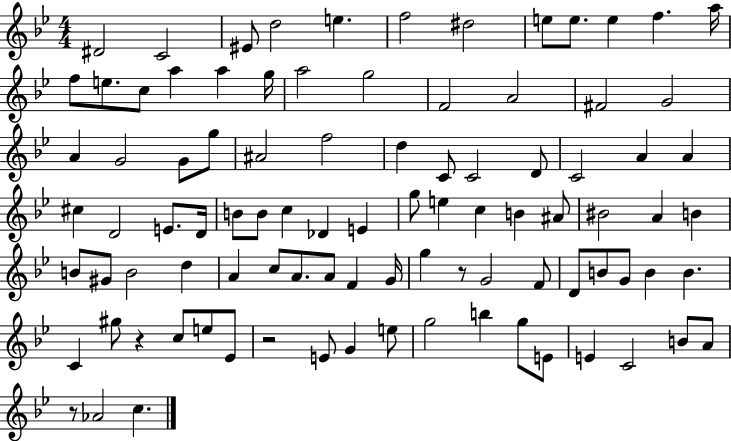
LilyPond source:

{
  \clef treble
  \numericTimeSignature
  \time 4/4
  \key bes \major
  dis'2 c'2 | eis'8 d''2 e''4. | f''2 dis''2 | e''8 e''8. e''4 f''4. a''16 | \break f''8 e''8. c''8 a''4 a''4 g''16 | a''2 g''2 | f'2 a'2 | fis'2 g'2 | \break a'4 g'2 g'8 g''8 | ais'2 f''2 | d''4 c'8 c'2 d'8 | c'2 a'4 a'4 | \break cis''4 d'2 e'8. d'16 | b'8 b'8 c''4 des'4 e'4 | g''8 e''4 c''4 b'4 ais'8 | bis'2 a'4 b'4 | \break b'8 gis'8 b'2 d''4 | a'4 c''8 a'8. a'8 f'4 g'16 | g''4 r8 g'2 f'8 | d'8 b'8 g'8 b'4 b'4. | \break c'4 gis''8 r4 c''8 e''8 ees'8 | r2 e'8 g'4 e''8 | g''2 b''4 g''8 e'8 | e'4 c'2 b'8 a'8 | \break r8 aes'2 c''4. | \bar "|."
}